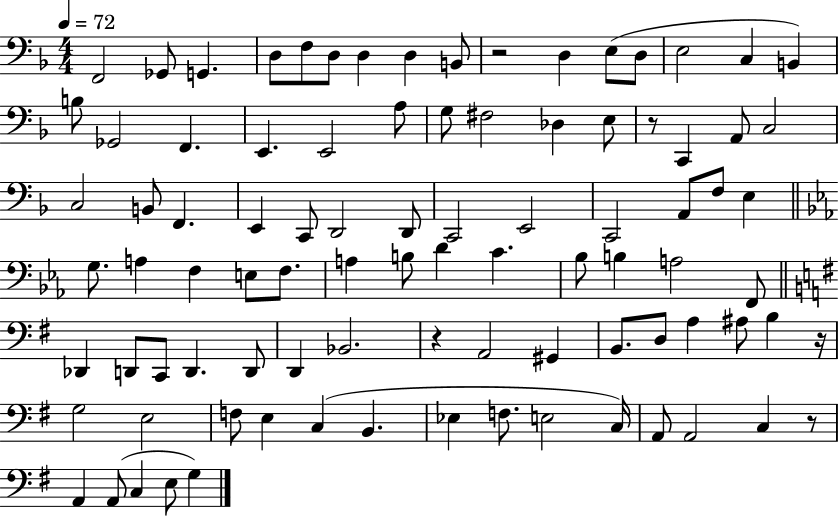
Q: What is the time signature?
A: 4/4